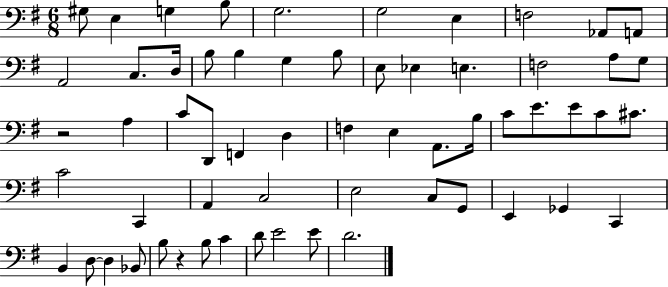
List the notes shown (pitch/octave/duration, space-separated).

G#3/e E3/q G3/q B3/e G3/h. G3/h E3/q F3/h Ab2/e A2/e A2/h C3/e. D3/s B3/e B3/q G3/q B3/e E3/e Eb3/q E3/q. F3/h A3/e G3/e R/h A3/q C4/e D2/e F2/q D3/q F3/q E3/q A2/e. B3/s C4/e E4/e. E4/e C4/e C#4/e. C4/h C2/q A2/q C3/h E3/h C3/e G2/e E2/q Gb2/q C2/q B2/q D3/e D3/q Bb2/e B3/e R/q B3/e C4/q D4/e E4/h E4/e D4/h.